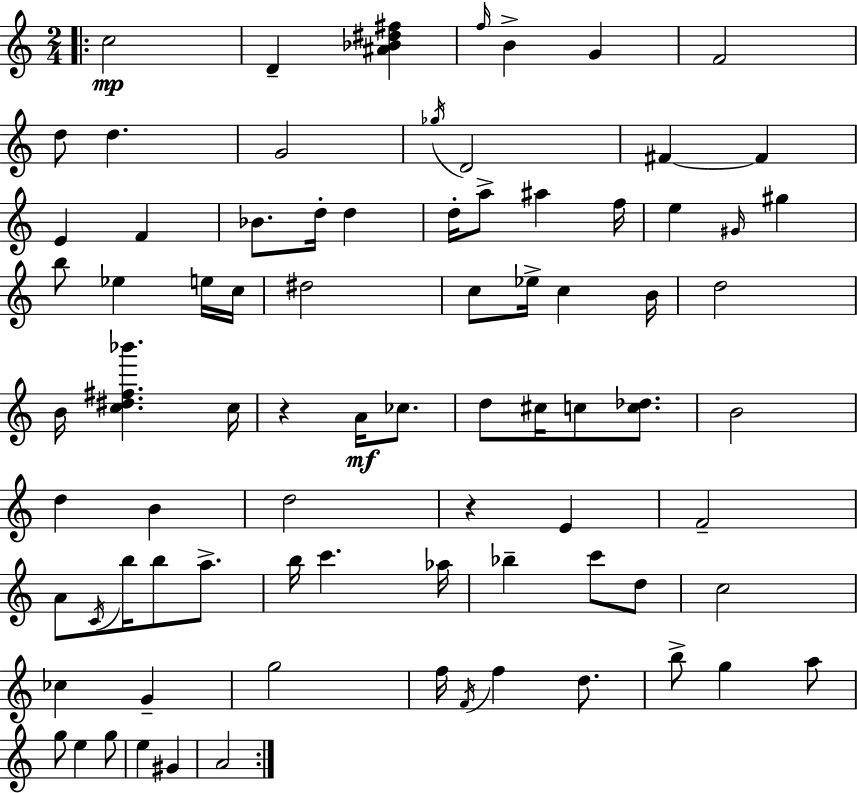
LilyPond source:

{
  \clef treble
  \numericTimeSignature
  \time 2/4
  \key a \minor
  \repeat volta 2 { \bar ".|:" c''2\mp | d'4-- <ais' bes' dis'' fis''>4 | \grace { f''16 } b'4-> g'4 | f'2 | \break d''8 d''4. | g'2 | \acciaccatura { ges''16 } d'2 | fis'4~ fis'4 | \break e'4 f'4 | bes'8. d''16-. d''4 | d''16-. a''8-> ais''4 f''16 | e''4 \grace { gis'16 } gis''4 | \break b''8 ees''4 e''16 c''16 | dis''2 | c''8 ees''16-> c''4 b'16 | d''2 | \break b'16 <c'' dis'' fis'' bes'''>4. c''16 | r4 a'16\mf ces''8. | d''8 cis''16 c''8 <c'' des''>8. | b'2 | \break d''4 b'4 | d''2 | r4 e'4 | f'2-- | \break a'8 \acciaccatura { c'16 } b''16 b''8 a''8.-> | b''16 c'''4. aes''16 | bes''4-- c'''8 d''8 | c''2 | \break ces''4 g'4-- | g''2 | f''16 \acciaccatura { f'16 } f''4 d''8. | b''8-> g''4 a''8 | \break g''8 e''4 g''8 | e''4 gis'4 | a'2 | }
}